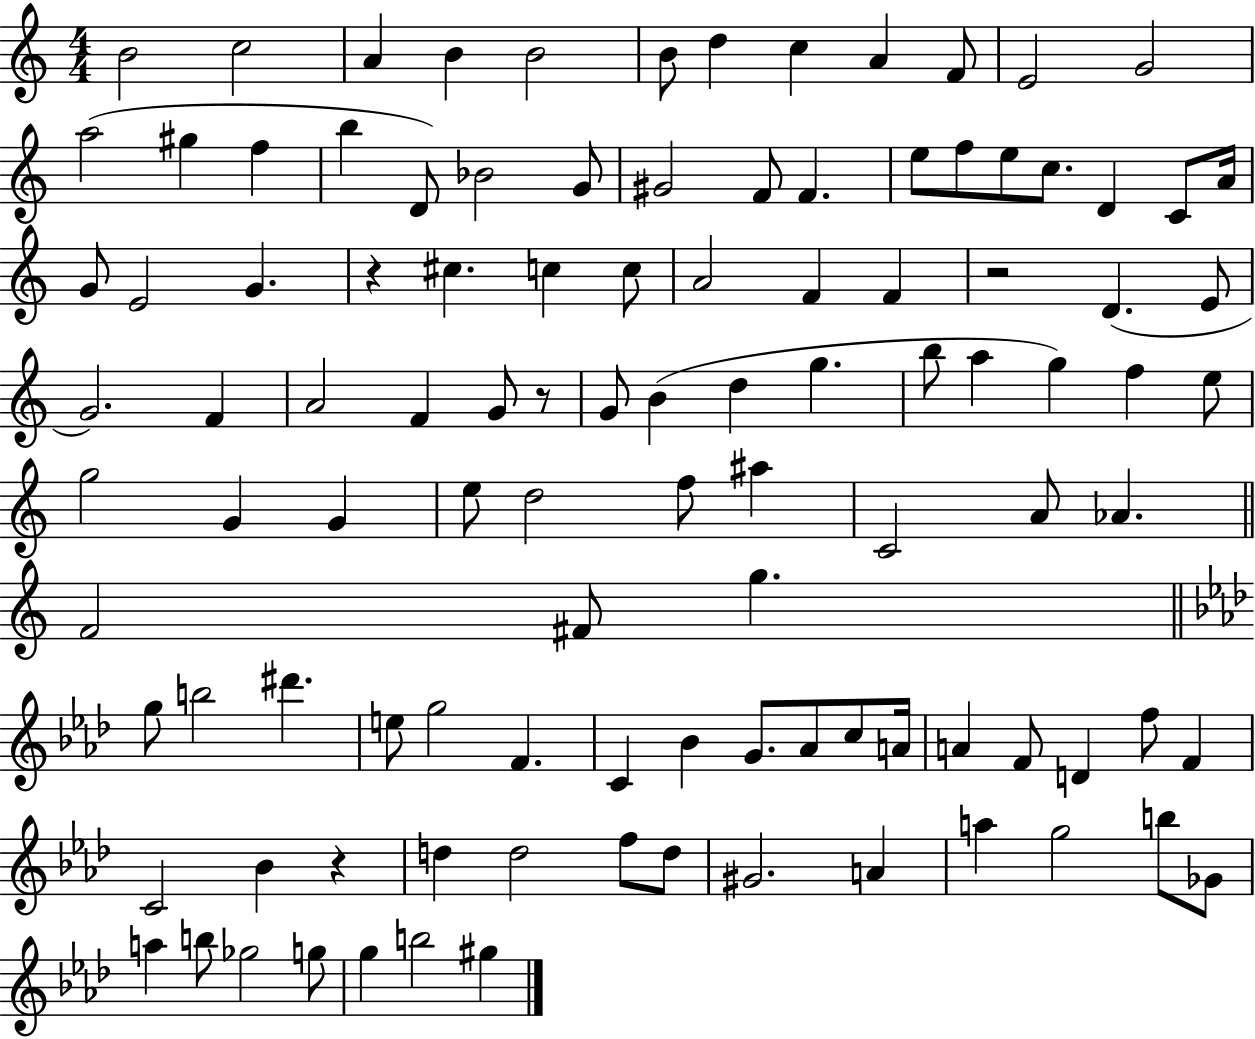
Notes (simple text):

B4/h C5/h A4/q B4/q B4/h B4/e D5/q C5/q A4/q F4/e E4/h G4/h A5/h G#5/q F5/q B5/q D4/e Bb4/h G4/e G#4/h F4/e F4/q. E5/e F5/e E5/e C5/e. D4/q C4/e A4/s G4/e E4/h G4/q. R/q C#5/q. C5/q C5/e A4/h F4/q F4/q R/h D4/q. E4/e G4/h. F4/q A4/h F4/q G4/e R/e G4/e B4/q D5/q G5/q. B5/e A5/q G5/q F5/q E5/e G5/h G4/q G4/q E5/e D5/h F5/e A#5/q C4/h A4/e Ab4/q. F4/h F#4/e G5/q. G5/e B5/h D#6/q. E5/e G5/h F4/q. C4/q Bb4/q G4/e. Ab4/e C5/e A4/s A4/q F4/e D4/q F5/e F4/q C4/h Bb4/q R/q D5/q D5/h F5/e D5/e G#4/h. A4/q A5/q G5/h B5/e Gb4/e A5/q B5/e Gb5/h G5/e G5/q B5/h G#5/q